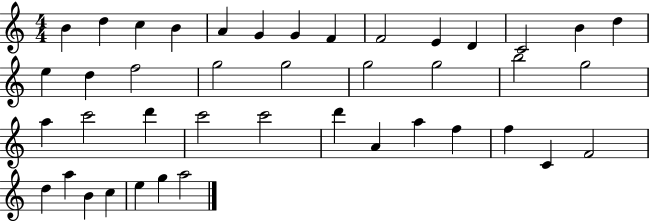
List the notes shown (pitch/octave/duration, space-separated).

B4/q D5/q C5/q B4/q A4/q G4/q G4/q F4/q F4/h E4/q D4/q C4/h B4/q D5/q E5/q D5/q F5/h G5/h G5/h G5/h G5/h B5/h G5/h A5/q C6/h D6/q C6/h C6/h D6/q A4/q A5/q F5/q F5/q C4/q F4/h D5/q A5/q B4/q C5/q E5/q G5/q A5/h